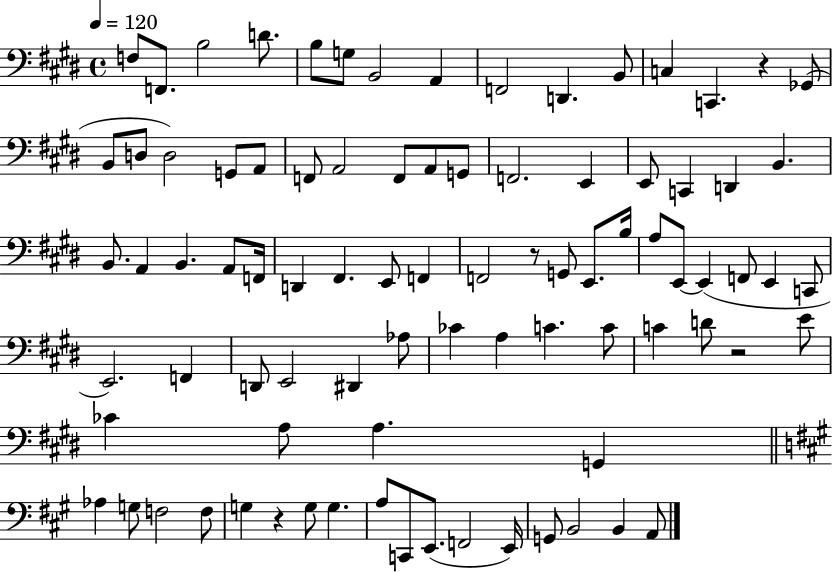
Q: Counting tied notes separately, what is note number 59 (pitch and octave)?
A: C4